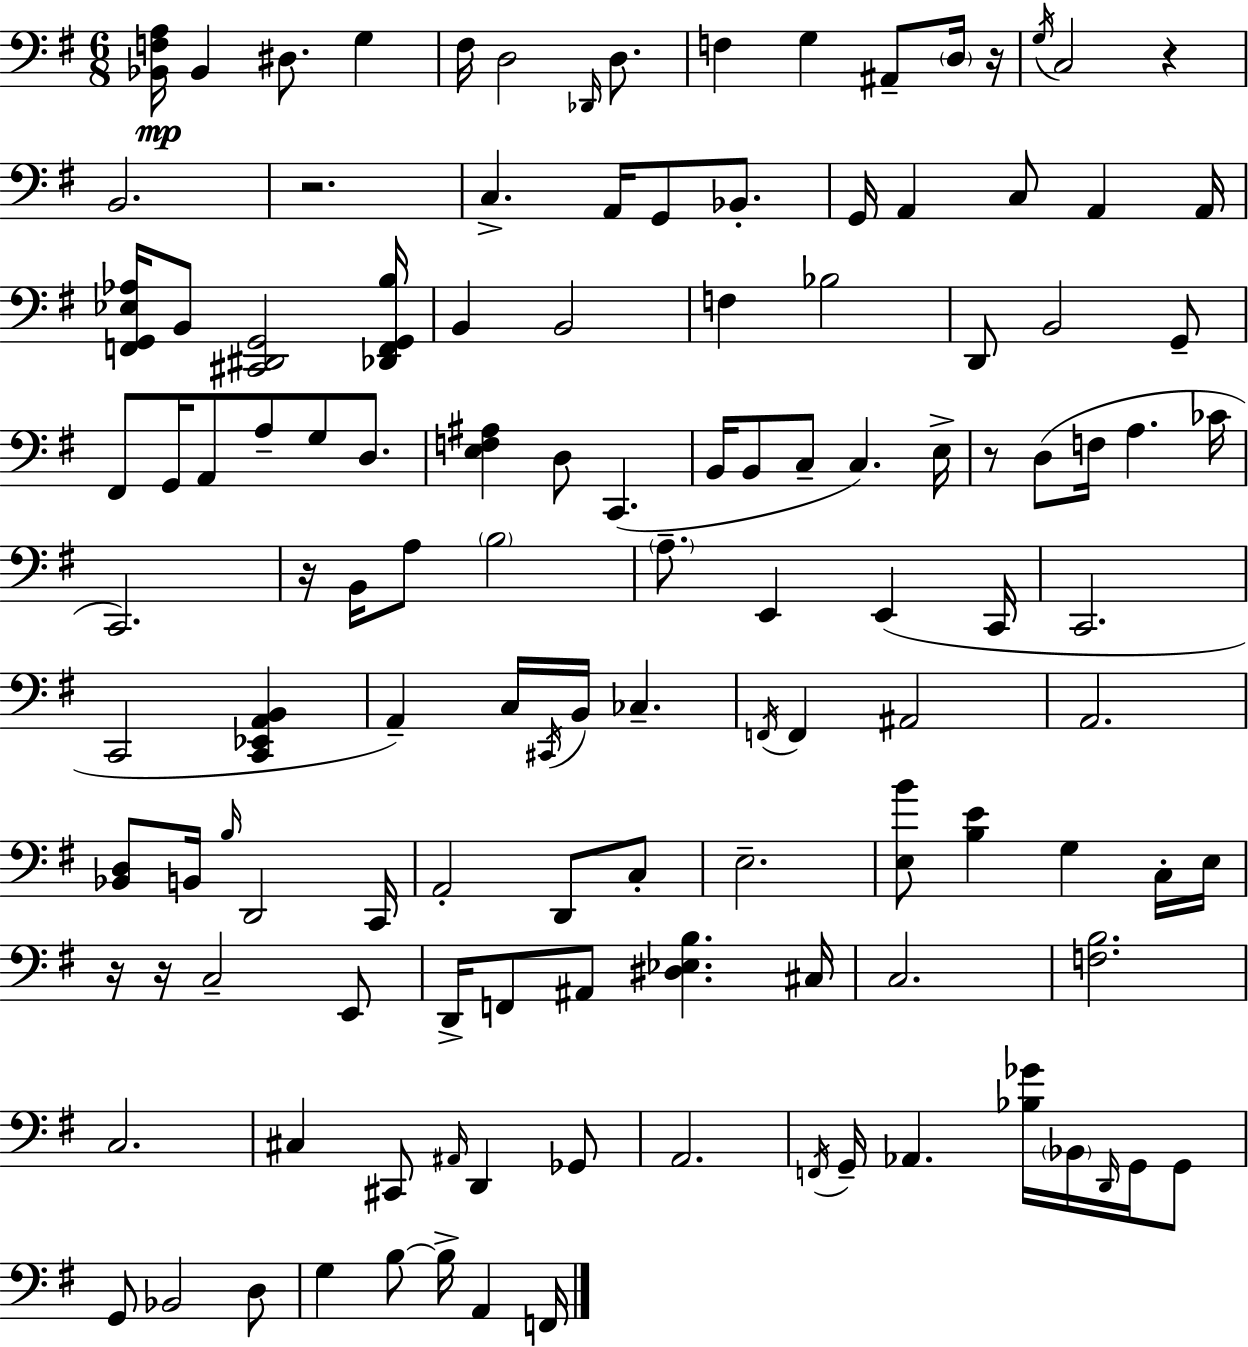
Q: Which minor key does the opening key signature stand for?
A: E minor